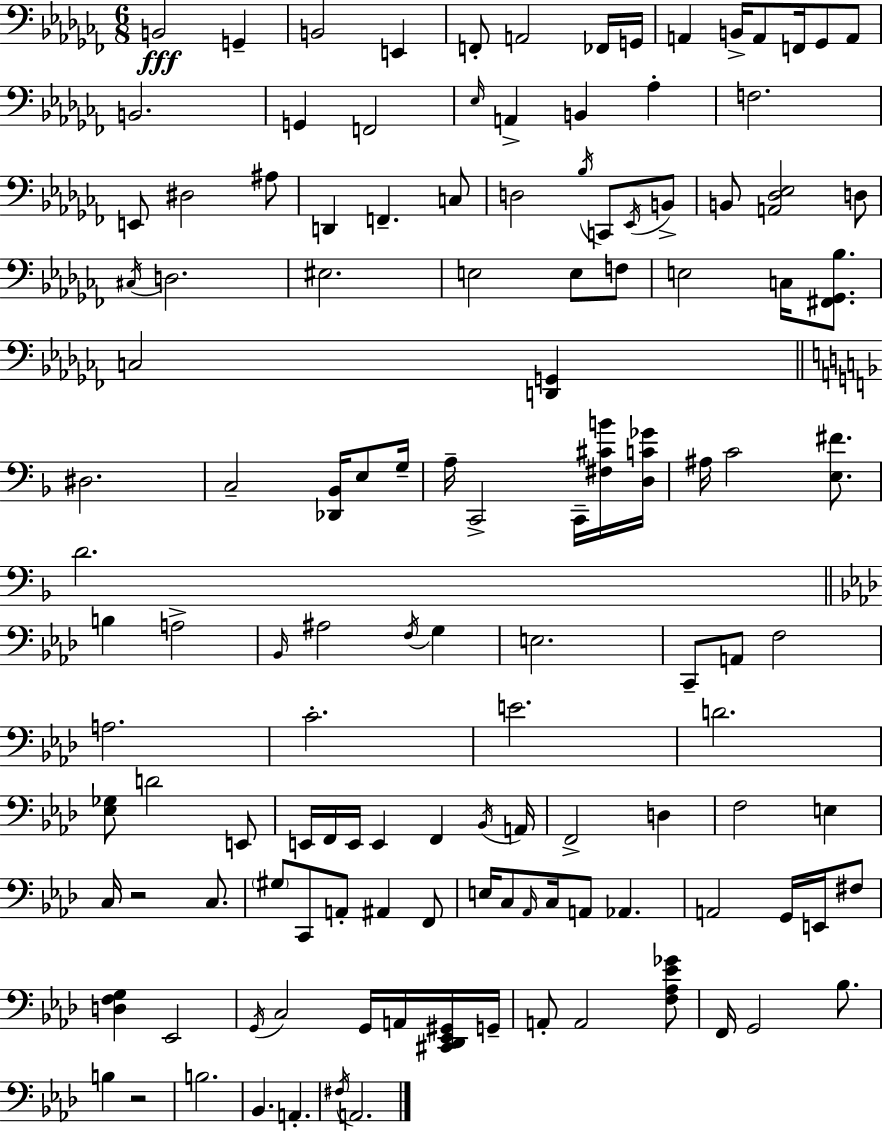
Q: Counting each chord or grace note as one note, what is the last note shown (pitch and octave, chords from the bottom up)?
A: A2